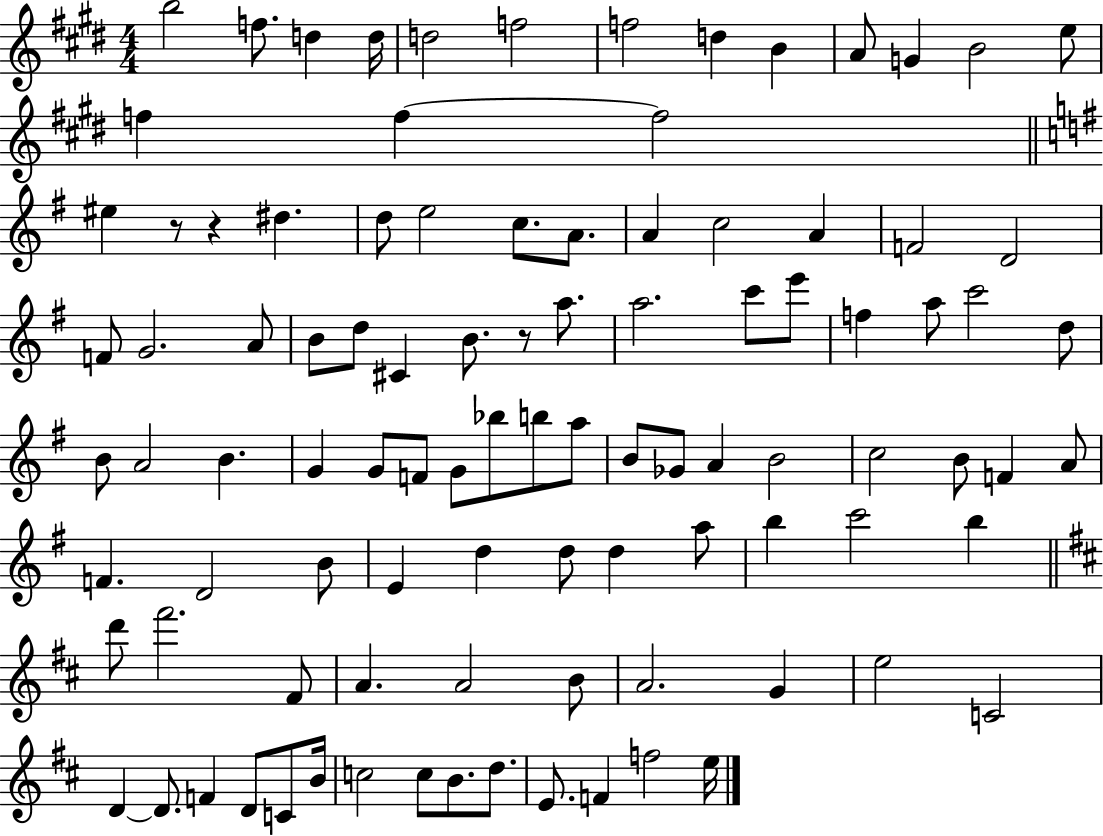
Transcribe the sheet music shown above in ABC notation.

X:1
T:
M:4/4
L:1/8
K:E
b4 =f3/2 =d2 =d/2 | =d4 =f4 | =f4 =d2 B2 | A =G2 B4 e |
=f2 =f2- =f4 ||
K:G
^e2 z z2 ^d3 | d e4 c3/2 A3/2 | A2 c4 A2 | =F4 D4 |
=F G6 A | B d ^C2 B3/2 z a3/2 | a6 c' e' | =f2 a c'4 d |
B A4 B3 | G2 G =F G _b =b a | B _G A2 B4 | c4 B =F2 A |
=F3 D4 B | E2 d2 d d2 a | b2 c'4 b2 ||
K:D
d' f'6 F | A3 A4 B | A6 G2 | e4 =C4 |
D2- D3/2 =F2 D =C B/2 | =c4 =c B3/2 d3/2 | E3/2 =F2 =f4 e/2 |]